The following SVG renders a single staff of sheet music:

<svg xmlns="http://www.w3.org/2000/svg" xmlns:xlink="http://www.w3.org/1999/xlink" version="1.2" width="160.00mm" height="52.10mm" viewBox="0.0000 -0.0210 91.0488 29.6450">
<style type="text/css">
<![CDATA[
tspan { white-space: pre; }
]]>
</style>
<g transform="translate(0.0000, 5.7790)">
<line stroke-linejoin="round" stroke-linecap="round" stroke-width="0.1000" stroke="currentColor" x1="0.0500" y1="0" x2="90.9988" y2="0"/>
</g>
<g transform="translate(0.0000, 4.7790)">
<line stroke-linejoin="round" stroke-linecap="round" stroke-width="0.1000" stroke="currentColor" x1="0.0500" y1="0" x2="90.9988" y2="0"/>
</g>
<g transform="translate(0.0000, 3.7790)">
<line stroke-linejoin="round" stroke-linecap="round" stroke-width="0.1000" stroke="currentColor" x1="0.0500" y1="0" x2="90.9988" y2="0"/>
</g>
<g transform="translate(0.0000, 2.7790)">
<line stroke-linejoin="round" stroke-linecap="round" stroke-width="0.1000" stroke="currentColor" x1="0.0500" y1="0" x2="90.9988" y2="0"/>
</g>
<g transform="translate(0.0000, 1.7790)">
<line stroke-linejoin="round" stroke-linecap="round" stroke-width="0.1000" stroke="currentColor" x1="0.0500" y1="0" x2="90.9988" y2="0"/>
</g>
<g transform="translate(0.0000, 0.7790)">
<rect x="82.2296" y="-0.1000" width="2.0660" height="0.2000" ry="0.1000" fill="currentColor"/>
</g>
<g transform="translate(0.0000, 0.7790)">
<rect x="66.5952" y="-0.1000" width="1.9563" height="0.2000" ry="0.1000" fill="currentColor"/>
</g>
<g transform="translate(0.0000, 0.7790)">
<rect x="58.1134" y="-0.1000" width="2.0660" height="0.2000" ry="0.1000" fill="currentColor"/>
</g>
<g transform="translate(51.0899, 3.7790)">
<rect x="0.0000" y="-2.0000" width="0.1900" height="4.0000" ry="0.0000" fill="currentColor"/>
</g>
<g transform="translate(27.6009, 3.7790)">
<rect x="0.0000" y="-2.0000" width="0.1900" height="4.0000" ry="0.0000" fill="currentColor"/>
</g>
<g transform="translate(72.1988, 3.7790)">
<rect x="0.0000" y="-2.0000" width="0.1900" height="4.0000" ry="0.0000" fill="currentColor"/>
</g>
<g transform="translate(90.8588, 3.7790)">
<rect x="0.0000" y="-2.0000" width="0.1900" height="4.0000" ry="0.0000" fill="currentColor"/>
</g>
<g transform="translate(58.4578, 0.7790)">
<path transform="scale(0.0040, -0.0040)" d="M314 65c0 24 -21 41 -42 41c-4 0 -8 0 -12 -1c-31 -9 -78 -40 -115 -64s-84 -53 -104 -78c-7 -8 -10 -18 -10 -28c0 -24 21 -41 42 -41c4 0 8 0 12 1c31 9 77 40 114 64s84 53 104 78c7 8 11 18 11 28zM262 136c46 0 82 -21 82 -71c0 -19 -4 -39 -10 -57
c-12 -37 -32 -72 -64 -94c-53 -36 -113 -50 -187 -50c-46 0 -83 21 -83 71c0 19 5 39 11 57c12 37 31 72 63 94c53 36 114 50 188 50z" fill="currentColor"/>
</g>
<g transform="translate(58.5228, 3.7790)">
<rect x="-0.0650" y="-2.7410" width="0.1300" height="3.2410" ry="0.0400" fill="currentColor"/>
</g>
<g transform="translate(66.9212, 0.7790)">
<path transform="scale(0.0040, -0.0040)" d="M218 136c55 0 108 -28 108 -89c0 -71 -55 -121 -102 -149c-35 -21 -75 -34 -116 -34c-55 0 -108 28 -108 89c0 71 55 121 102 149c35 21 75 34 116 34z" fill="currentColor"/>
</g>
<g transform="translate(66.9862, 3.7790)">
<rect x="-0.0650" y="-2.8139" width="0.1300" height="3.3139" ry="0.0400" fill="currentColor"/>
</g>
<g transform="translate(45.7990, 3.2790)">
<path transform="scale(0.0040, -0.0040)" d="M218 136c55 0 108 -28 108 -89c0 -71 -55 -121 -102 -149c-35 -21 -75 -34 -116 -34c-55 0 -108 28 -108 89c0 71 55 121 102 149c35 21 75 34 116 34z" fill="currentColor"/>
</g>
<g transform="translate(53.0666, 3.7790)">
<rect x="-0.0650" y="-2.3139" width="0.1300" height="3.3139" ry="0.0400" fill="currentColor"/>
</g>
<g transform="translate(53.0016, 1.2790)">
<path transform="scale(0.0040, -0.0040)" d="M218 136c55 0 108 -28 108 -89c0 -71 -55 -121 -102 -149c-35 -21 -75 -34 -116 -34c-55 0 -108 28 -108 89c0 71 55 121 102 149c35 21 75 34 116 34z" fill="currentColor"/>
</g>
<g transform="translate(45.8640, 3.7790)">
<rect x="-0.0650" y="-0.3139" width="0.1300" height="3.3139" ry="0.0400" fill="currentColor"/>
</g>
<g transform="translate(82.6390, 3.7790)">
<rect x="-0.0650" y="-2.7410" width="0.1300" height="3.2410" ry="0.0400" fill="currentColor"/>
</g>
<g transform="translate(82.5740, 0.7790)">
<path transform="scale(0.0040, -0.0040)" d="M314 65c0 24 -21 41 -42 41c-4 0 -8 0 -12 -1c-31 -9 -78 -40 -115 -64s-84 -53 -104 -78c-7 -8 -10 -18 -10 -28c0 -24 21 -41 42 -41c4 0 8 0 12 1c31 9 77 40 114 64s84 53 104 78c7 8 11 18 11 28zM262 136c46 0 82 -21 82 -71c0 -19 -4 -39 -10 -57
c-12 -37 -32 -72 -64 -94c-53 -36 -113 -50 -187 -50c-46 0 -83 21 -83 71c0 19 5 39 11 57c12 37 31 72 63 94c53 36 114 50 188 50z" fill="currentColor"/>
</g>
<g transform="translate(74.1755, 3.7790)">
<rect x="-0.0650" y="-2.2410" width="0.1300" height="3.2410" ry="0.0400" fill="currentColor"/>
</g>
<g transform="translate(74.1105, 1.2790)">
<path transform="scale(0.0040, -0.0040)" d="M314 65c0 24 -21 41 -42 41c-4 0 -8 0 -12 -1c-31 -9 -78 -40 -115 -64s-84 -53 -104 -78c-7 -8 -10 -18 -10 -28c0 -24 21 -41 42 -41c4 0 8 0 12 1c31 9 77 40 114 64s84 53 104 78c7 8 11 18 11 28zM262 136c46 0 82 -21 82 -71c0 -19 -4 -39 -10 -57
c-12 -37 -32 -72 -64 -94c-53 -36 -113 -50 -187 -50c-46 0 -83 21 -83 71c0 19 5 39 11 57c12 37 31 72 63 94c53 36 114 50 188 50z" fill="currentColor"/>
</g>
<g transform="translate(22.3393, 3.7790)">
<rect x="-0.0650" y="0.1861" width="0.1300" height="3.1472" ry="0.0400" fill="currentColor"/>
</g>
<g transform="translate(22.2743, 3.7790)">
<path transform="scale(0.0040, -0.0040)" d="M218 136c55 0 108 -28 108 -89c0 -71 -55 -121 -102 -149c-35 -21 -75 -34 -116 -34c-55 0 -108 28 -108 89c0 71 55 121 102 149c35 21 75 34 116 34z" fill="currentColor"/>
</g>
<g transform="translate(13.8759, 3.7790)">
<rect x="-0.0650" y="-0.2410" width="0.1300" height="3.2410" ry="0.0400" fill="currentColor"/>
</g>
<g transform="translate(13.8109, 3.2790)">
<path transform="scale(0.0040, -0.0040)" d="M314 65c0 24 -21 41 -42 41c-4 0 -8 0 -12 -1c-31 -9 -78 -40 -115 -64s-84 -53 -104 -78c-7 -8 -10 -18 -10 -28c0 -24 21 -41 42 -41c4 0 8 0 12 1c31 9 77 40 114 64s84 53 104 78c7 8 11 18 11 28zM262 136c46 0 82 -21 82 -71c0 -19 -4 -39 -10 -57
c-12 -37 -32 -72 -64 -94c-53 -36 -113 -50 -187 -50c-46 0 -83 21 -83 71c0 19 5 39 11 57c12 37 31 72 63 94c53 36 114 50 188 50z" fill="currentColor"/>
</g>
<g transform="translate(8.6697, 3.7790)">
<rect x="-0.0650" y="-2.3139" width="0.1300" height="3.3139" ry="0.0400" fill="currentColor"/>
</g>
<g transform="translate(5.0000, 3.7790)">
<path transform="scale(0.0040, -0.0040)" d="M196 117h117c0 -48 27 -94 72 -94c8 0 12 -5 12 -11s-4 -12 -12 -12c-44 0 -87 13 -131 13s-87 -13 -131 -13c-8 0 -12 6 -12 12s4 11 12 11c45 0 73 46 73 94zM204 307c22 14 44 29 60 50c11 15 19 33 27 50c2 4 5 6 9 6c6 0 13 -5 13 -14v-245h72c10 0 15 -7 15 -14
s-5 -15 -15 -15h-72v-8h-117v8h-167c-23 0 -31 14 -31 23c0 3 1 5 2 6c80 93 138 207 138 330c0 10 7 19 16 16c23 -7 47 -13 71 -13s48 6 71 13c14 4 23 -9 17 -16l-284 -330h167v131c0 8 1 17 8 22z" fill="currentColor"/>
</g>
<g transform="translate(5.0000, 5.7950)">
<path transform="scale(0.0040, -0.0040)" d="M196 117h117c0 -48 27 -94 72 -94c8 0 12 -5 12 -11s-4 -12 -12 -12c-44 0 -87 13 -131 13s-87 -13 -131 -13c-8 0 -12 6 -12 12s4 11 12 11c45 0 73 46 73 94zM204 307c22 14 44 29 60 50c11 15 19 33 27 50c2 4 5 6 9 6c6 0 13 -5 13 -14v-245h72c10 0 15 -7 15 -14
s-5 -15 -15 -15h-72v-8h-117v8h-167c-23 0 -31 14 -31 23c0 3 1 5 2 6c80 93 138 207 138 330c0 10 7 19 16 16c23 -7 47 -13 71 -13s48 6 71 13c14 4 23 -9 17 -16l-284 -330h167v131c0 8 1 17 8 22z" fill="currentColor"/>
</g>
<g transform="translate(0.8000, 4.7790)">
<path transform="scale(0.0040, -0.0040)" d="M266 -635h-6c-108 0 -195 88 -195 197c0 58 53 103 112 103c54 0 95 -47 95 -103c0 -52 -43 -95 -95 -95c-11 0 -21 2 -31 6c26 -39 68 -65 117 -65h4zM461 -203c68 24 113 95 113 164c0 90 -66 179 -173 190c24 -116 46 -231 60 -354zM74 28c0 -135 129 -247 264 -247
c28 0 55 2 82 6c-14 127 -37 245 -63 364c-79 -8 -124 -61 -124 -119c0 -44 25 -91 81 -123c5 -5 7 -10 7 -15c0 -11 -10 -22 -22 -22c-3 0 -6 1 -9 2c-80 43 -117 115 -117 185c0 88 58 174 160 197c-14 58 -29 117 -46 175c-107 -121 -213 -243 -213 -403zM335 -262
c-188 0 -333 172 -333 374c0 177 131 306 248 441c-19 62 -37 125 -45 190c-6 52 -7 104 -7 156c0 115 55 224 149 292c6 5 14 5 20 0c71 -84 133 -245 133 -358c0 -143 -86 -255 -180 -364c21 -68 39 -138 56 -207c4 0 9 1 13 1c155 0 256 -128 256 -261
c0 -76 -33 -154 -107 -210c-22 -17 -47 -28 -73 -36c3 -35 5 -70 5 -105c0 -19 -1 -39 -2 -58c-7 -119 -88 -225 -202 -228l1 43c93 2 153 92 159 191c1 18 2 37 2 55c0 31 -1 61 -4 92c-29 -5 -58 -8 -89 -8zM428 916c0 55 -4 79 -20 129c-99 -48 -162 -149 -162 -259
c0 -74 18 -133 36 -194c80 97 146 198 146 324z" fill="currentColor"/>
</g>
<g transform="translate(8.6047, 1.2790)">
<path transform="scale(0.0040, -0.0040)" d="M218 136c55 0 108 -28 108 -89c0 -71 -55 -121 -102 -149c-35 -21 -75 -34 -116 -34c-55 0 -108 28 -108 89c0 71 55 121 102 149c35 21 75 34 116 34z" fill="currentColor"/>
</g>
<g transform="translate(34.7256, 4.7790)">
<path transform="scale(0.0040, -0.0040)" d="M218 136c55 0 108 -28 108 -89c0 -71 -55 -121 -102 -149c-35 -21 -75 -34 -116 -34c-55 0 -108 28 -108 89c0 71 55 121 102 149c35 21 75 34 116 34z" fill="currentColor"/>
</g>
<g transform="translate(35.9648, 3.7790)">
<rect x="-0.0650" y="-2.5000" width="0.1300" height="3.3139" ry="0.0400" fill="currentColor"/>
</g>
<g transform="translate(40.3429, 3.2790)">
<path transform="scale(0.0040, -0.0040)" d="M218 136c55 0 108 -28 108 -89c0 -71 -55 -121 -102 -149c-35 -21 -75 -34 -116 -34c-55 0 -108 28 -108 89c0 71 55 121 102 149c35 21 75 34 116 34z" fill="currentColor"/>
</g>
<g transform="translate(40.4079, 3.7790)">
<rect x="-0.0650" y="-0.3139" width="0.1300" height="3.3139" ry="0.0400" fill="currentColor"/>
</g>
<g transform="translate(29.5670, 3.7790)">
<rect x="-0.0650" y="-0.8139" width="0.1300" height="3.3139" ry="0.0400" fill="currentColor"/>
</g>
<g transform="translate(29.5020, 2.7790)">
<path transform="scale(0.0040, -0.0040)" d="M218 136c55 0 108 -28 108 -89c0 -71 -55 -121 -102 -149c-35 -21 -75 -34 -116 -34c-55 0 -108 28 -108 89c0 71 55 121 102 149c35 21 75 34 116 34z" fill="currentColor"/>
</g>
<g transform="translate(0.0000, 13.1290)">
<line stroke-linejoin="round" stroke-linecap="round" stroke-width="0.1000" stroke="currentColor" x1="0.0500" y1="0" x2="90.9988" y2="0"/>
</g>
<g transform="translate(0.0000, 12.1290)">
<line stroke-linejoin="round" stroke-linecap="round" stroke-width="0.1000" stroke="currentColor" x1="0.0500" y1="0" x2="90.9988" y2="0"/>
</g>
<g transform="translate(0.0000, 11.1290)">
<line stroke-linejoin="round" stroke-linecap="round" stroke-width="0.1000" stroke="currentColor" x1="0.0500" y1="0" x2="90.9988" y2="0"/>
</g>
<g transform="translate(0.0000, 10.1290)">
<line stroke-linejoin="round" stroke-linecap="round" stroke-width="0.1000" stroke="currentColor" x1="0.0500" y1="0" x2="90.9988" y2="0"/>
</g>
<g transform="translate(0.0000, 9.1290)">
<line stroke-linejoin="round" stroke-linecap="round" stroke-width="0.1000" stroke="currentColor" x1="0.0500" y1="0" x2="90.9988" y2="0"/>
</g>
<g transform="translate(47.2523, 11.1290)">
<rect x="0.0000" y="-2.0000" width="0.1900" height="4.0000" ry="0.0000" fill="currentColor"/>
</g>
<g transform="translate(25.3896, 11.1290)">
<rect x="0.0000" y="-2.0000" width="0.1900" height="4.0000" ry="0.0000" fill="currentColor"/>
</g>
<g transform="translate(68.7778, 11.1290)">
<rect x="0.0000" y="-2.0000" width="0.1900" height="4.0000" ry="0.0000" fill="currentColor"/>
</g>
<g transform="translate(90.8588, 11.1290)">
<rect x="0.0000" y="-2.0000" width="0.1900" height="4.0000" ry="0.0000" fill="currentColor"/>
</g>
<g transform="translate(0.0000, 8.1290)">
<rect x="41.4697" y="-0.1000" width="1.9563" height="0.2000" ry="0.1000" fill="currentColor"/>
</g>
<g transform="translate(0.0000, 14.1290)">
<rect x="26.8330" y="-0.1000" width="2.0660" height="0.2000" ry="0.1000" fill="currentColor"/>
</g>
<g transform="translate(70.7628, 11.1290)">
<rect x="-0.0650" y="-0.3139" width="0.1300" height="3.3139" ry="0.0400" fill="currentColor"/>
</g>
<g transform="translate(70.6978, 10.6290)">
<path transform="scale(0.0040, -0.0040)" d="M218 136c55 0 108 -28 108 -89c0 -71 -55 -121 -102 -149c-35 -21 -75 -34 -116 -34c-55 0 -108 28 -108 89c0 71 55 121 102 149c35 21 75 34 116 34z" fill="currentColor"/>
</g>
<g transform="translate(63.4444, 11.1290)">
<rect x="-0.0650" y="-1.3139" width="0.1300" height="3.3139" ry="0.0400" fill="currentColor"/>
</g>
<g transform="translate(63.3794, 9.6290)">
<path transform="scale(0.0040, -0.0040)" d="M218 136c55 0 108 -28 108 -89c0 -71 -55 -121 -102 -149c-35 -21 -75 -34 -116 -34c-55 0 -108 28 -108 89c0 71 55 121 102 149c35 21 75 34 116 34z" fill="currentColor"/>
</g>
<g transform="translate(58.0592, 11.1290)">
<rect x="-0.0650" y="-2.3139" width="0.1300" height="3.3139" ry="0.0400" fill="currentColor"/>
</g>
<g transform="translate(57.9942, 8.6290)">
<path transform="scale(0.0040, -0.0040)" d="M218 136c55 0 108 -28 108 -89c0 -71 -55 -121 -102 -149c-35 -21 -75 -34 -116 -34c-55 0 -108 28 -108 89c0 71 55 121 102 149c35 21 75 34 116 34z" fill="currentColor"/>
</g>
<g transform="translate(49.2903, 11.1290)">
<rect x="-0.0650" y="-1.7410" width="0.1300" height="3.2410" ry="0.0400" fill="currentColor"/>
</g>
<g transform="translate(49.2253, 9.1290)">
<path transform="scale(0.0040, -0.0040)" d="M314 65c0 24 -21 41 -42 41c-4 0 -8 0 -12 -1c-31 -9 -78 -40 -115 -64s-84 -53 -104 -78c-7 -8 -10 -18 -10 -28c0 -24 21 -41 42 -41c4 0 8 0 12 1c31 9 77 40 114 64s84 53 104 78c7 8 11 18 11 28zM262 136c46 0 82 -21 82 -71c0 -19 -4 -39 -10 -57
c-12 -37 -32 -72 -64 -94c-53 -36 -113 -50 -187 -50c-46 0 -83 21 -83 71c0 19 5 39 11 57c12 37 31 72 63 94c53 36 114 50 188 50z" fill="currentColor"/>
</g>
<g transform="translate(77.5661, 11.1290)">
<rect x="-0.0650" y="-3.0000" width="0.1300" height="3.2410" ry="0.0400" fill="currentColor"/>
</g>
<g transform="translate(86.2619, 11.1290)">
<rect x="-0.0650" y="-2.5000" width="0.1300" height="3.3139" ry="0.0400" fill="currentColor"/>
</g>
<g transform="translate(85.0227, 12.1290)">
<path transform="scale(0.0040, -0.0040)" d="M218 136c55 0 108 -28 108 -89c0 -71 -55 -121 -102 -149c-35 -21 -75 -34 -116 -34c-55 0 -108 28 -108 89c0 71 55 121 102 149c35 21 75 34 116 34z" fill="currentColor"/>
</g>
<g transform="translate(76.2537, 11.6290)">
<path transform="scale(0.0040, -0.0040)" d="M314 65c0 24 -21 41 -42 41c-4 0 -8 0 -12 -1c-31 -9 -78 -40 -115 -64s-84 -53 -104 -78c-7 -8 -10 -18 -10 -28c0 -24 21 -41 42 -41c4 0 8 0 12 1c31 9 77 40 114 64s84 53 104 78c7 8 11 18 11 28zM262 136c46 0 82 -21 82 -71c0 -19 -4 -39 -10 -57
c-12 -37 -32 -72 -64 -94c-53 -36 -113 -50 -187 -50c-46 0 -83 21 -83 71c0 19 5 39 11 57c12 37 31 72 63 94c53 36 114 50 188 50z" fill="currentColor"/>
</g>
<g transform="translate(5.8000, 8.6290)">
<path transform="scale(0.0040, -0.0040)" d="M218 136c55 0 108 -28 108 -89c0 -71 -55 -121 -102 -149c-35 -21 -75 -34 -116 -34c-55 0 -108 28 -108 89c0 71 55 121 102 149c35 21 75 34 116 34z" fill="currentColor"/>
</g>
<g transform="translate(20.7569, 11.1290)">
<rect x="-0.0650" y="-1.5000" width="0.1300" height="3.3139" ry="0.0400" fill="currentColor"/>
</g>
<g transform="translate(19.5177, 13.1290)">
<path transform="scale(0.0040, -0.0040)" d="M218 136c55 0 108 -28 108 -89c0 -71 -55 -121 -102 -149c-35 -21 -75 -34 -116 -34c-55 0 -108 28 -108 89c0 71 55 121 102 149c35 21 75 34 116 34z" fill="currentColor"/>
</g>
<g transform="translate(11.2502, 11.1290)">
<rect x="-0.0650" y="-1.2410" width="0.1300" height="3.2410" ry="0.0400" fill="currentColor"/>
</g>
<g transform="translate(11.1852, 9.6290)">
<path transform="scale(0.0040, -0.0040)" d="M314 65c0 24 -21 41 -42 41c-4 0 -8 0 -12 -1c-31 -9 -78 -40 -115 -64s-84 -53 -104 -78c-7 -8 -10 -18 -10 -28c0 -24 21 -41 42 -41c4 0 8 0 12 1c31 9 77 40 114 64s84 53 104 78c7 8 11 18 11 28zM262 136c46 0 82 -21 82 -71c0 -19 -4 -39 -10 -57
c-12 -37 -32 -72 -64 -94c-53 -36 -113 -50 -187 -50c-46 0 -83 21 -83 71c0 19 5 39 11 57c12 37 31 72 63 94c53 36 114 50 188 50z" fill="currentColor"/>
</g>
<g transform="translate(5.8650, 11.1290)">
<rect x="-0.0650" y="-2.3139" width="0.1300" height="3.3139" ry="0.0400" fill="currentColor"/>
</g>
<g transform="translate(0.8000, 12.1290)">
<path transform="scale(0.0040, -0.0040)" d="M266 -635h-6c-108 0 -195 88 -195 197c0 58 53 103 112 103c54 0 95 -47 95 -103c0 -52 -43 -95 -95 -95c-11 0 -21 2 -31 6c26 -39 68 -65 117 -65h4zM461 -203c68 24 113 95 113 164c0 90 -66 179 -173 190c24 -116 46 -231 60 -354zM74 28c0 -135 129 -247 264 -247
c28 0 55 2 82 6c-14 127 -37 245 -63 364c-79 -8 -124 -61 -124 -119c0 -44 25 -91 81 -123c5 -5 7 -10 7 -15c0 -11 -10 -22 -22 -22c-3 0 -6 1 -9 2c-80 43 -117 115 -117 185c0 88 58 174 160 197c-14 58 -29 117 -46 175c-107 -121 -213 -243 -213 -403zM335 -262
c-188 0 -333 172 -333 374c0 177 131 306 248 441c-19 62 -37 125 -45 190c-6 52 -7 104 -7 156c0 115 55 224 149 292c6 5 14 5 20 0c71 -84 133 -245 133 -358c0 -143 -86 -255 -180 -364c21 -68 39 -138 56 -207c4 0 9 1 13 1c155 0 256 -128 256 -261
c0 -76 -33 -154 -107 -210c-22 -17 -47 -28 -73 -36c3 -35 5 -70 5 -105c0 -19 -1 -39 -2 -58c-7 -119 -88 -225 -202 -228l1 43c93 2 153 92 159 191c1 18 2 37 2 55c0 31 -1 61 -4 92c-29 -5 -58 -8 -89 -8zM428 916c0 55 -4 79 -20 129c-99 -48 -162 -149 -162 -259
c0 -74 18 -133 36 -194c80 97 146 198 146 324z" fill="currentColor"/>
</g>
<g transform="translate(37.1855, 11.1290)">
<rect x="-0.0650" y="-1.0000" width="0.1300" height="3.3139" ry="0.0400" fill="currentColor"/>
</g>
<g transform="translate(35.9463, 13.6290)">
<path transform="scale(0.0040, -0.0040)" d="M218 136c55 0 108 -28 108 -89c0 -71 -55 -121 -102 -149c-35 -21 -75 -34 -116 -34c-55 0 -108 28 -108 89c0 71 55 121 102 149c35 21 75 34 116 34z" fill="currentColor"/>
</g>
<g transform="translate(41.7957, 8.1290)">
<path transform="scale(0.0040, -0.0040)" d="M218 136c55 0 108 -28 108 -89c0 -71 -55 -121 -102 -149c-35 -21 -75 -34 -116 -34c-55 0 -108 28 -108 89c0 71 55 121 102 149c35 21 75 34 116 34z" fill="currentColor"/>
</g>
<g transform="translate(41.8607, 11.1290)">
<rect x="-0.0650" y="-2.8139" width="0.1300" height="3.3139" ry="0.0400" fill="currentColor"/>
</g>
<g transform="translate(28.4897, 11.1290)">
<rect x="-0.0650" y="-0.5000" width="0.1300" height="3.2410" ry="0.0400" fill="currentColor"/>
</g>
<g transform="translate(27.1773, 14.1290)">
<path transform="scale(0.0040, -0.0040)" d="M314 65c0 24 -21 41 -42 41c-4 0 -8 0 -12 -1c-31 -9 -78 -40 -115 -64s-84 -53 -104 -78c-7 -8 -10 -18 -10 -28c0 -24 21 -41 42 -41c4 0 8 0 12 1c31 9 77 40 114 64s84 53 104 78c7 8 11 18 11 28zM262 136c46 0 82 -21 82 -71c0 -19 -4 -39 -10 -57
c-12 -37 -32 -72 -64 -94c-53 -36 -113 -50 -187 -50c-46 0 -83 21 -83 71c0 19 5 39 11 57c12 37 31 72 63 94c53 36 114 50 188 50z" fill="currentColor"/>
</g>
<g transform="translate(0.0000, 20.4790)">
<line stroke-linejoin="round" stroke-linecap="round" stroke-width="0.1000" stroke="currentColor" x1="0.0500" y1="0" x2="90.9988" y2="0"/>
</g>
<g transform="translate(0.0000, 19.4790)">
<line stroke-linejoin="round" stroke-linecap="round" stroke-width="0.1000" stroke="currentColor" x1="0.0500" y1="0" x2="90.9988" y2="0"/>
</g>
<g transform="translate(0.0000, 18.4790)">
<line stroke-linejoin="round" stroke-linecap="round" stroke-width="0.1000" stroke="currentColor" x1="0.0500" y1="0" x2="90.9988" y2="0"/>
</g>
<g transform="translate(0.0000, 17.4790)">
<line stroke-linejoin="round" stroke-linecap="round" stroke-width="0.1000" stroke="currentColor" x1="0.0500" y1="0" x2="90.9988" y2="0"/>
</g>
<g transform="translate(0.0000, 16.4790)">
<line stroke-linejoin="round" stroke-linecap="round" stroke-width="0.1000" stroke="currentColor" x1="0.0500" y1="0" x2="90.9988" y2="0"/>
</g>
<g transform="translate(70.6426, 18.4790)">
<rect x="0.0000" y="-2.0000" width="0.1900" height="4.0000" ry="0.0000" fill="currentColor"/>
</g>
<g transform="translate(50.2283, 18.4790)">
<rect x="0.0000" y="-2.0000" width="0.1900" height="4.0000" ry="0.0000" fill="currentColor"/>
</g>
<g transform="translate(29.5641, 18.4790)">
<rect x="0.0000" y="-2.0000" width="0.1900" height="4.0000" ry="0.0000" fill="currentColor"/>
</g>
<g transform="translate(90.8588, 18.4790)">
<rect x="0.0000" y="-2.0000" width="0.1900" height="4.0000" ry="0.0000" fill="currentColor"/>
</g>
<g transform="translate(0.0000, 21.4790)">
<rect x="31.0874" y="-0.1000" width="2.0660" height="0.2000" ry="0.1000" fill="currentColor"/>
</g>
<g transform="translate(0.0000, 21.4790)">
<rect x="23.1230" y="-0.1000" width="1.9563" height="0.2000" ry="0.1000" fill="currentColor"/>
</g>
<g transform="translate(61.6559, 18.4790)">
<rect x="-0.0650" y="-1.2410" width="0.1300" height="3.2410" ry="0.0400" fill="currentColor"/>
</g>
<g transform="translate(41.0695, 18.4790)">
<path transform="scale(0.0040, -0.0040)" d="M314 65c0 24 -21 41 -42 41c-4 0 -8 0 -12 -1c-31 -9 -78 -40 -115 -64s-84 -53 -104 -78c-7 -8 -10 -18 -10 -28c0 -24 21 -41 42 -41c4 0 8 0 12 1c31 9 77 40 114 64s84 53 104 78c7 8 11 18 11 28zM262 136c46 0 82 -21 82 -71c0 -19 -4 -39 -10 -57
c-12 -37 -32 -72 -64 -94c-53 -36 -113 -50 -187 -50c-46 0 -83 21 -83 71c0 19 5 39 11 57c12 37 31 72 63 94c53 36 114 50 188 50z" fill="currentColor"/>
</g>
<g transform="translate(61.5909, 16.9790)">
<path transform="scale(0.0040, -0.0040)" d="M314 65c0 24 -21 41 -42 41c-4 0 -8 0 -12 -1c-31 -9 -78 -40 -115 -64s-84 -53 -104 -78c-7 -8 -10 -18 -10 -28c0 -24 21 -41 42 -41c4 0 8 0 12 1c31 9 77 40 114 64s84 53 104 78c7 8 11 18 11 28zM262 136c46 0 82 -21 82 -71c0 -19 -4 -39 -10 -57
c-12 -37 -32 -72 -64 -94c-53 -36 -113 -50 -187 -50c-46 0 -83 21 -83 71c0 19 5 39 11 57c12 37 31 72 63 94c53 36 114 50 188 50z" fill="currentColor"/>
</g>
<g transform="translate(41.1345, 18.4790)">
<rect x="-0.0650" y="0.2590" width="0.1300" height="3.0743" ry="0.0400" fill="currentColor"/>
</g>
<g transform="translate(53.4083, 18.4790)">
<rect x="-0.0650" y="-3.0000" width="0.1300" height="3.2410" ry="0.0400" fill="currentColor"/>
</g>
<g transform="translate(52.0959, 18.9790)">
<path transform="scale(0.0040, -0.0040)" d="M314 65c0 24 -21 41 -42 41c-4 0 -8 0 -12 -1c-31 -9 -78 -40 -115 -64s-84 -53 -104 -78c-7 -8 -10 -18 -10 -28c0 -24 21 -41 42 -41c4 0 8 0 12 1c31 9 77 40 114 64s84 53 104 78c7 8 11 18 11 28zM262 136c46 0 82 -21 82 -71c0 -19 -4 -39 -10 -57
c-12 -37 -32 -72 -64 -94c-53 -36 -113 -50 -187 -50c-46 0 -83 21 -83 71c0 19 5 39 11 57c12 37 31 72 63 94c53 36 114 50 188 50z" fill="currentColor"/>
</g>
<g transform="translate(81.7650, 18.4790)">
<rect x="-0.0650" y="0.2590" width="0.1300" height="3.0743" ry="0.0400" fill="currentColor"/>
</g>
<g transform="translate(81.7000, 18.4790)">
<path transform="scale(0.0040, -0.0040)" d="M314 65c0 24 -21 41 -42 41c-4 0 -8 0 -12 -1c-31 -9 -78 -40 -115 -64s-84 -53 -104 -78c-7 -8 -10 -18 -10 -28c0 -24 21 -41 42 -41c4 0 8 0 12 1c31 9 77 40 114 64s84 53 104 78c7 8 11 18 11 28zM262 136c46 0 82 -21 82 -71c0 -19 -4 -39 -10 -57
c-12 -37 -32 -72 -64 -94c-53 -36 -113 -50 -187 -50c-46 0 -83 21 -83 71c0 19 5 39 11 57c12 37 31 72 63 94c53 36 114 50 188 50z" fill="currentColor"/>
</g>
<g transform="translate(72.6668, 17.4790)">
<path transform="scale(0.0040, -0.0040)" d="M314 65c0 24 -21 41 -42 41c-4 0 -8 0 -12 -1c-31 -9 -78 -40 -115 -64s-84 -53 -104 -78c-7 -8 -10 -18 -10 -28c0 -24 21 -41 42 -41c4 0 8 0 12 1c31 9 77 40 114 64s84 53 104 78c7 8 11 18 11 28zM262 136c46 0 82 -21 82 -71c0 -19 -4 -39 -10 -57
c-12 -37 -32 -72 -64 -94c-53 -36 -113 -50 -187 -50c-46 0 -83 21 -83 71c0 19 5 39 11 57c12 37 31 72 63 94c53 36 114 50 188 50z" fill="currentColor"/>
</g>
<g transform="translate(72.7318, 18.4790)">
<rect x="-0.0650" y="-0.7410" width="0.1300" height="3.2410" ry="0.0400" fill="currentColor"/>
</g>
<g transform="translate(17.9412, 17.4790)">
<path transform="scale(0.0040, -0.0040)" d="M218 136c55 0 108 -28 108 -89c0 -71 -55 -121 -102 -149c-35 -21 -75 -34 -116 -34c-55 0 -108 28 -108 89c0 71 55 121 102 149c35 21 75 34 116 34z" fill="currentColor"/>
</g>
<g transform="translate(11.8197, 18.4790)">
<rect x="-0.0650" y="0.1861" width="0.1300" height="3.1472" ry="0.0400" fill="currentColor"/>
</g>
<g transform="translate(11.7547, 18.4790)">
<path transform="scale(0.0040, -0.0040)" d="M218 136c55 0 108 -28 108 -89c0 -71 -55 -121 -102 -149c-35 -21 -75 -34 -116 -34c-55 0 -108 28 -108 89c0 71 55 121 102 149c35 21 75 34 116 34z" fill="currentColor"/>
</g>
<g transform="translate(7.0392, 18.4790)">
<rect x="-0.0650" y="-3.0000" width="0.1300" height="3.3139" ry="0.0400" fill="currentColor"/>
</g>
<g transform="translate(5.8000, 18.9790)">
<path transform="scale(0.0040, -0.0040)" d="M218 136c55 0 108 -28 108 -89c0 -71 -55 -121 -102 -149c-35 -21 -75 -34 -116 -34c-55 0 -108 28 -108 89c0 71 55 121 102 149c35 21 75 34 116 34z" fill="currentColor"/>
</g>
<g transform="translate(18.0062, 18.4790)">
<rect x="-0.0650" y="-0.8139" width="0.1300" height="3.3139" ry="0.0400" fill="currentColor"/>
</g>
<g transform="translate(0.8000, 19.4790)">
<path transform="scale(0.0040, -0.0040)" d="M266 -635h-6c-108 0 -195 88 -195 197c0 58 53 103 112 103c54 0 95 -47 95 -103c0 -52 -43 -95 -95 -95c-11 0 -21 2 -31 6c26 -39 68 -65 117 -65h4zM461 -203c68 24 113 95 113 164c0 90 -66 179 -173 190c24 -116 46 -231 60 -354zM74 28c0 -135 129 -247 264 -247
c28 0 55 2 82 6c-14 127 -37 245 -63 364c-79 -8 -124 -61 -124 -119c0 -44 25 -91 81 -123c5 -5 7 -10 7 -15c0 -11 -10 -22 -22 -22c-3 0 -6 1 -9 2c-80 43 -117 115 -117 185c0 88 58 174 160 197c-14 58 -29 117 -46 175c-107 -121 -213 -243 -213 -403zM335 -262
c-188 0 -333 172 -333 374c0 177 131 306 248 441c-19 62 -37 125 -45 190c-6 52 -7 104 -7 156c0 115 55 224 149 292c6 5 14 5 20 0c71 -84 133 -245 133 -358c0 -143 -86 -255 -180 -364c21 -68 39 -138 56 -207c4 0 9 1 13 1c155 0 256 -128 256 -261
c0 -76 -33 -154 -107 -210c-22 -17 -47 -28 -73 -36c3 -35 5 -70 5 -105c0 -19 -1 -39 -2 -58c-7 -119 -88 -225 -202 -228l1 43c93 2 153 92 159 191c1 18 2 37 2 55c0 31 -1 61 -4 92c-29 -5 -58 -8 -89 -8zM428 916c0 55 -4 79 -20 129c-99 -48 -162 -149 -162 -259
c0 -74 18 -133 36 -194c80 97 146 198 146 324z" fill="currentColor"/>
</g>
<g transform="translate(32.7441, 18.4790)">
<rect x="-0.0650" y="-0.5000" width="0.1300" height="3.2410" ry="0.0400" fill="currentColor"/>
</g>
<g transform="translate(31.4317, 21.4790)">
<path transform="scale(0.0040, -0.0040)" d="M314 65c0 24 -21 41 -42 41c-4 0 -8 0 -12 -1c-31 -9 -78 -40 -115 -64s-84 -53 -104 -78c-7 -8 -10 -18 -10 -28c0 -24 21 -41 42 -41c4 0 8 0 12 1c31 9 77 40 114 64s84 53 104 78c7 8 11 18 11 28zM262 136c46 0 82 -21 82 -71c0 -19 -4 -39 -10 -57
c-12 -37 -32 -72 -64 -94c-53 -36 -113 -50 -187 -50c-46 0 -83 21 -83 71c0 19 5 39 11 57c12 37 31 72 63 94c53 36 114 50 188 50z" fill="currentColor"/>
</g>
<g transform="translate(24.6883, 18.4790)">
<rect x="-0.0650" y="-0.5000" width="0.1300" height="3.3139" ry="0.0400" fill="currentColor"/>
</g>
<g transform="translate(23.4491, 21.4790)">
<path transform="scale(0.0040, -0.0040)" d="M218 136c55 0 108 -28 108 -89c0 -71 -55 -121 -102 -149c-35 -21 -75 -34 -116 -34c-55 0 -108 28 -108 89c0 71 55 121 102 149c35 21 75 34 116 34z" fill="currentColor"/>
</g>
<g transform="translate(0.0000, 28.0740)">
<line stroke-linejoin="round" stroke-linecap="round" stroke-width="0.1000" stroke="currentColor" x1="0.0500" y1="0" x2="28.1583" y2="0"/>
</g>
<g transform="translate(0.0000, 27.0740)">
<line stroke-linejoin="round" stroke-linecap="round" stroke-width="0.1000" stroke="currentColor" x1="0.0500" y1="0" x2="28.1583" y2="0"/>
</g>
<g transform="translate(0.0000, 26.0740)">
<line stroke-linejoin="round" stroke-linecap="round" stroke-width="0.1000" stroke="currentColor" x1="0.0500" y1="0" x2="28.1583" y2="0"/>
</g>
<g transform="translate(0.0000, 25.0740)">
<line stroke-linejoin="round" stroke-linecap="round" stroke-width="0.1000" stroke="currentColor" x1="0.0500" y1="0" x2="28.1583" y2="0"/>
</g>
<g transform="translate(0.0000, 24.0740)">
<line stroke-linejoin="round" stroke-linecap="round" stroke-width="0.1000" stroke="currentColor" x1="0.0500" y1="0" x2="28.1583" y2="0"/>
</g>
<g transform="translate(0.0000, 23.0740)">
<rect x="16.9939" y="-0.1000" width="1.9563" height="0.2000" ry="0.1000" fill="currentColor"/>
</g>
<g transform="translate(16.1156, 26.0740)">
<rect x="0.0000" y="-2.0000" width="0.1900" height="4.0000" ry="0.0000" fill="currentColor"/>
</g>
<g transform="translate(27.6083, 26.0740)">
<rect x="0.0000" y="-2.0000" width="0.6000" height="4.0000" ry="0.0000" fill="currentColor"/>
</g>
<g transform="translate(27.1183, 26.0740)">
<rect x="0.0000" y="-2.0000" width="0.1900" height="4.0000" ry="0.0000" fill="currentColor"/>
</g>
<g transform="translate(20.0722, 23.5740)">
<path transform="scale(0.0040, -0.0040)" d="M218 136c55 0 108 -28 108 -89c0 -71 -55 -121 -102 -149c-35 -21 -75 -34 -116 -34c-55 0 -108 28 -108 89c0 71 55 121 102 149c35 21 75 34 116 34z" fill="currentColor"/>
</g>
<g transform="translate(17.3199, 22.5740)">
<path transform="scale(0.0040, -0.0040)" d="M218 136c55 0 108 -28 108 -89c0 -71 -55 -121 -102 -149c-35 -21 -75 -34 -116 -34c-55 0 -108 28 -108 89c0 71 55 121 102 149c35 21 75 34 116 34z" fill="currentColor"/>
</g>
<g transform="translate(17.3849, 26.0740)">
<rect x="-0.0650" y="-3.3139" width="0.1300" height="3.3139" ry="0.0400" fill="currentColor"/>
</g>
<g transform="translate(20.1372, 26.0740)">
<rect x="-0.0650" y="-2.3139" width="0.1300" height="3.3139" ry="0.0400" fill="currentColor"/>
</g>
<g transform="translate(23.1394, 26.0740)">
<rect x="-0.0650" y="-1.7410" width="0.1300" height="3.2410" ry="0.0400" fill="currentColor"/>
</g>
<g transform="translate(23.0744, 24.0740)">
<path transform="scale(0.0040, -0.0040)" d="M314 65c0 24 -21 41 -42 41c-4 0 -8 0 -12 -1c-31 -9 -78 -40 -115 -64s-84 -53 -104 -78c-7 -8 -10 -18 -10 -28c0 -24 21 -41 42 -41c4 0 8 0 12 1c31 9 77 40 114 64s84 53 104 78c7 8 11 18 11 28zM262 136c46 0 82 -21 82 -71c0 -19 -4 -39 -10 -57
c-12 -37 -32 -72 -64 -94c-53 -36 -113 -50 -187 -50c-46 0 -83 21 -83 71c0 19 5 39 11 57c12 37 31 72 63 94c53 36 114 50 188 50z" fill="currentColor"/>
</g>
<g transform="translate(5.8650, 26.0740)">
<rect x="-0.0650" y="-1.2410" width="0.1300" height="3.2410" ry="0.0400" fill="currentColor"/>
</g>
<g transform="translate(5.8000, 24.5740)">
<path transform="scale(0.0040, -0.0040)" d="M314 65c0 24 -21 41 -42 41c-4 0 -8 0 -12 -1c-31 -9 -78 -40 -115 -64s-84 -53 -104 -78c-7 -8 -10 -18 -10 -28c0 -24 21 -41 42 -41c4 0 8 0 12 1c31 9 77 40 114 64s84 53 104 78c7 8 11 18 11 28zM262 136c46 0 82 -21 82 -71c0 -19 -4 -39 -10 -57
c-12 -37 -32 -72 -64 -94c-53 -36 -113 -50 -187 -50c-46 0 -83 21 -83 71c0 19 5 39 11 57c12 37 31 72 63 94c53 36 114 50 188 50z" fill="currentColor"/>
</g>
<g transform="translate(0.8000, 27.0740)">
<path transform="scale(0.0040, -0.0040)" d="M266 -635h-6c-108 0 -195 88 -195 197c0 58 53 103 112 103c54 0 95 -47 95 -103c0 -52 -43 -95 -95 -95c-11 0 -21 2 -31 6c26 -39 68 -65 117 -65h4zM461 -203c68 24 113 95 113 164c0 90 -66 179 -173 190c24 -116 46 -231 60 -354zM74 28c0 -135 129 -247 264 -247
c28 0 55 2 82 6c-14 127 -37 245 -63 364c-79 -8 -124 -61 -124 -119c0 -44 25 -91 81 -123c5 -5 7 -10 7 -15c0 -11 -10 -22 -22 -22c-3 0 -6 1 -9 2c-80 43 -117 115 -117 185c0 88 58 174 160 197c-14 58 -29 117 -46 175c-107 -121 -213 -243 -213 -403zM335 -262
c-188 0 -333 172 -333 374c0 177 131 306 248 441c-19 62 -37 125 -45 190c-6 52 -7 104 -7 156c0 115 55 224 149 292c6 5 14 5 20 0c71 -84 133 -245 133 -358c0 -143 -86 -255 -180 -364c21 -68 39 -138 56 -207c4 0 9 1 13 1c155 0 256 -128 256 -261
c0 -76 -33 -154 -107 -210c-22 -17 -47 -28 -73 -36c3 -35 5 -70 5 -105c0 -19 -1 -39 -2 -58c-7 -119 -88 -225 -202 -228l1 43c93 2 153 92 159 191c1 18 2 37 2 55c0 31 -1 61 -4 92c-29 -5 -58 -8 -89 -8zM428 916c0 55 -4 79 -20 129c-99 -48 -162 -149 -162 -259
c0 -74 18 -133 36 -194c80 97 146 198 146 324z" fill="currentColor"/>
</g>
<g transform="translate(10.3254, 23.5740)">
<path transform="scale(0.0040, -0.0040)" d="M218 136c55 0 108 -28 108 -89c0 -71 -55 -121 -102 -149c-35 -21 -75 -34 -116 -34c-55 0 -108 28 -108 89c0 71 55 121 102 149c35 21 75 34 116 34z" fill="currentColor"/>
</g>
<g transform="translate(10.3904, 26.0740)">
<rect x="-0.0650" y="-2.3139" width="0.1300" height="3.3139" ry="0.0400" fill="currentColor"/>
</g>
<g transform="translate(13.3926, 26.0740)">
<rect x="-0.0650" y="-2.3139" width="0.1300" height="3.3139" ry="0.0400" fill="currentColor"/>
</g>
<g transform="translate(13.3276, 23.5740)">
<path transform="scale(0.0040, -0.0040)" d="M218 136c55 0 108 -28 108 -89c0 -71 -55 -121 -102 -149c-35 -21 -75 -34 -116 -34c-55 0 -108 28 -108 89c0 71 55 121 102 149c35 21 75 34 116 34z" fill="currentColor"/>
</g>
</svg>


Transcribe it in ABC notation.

X:1
T:
M:4/4
L:1/8
K:C
g2 c4 B2 | d2 G2 c2 c2 | g2 a4 a2 | g4 a4 |
g2 e4 E2 | C4 D2 a2 | f4 g2 e2 | c2 A4 G2 |
A2 B2 d2 C2 | C4 B4 | A4 e4 | d4 B4 |
e4 g2 g2 | b2 g2 f4 |]